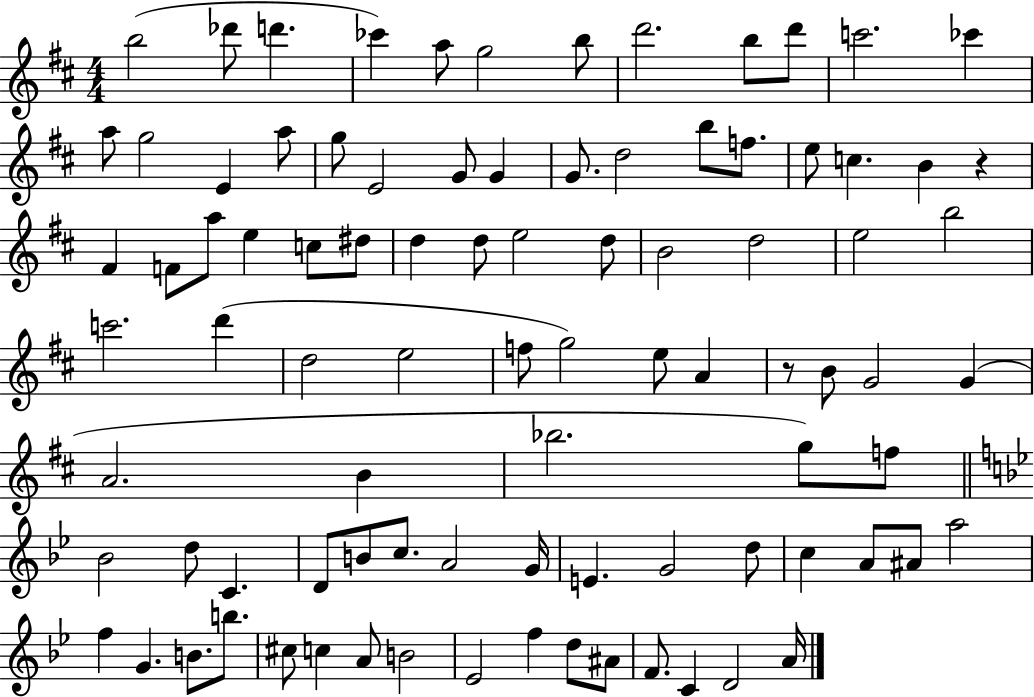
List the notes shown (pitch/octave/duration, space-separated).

B5/h Db6/e D6/q. Cb6/q A5/e G5/h B5/e D6/h. B5/e D6/e C6/h. Cb6/q A5/e G5/h E4/q A5/e G5/e E4/h G4/e G4/q G4/e. D5/h B5/e F5/e. E5/e C5/q. B4/q R/q F#4/q F4/e A5/e E5/q C5/e D#5/e D5/q D5/e E5/h D5/e B4/h D5/h E5/h B5/h C6/h. D6/q D5/h E5/h F5/e G5/h E5/e A4/q R/e B4/e G4/h G4/q A4/h. B4/q Bb5/h. G5/e F5/e Bb4/h D5/e C4/q. D4/e B4/e C5/e. A4/h G4/s E4/q. G4/h D5/e C5/q A4/e A#4/e A5/h F5/q G4/q. B4/e. B5/e. C#5/e C5/q A4/e B4/h Eb4/h F5/q D5/e A#4/e F4/e. C4/q D4/h A4/s